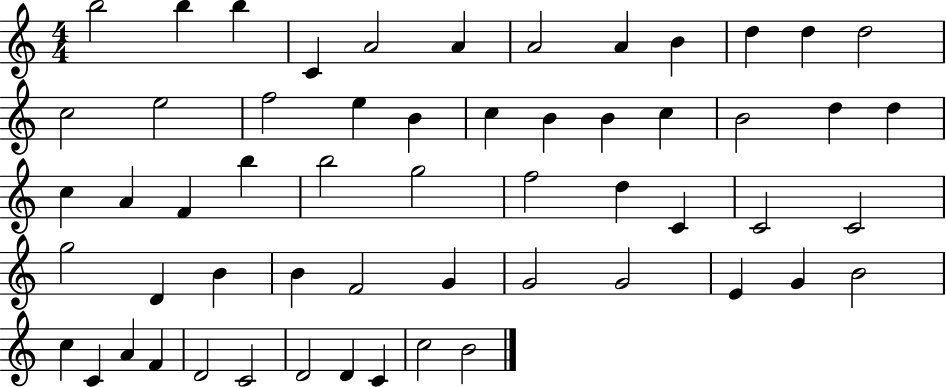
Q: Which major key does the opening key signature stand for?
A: C major